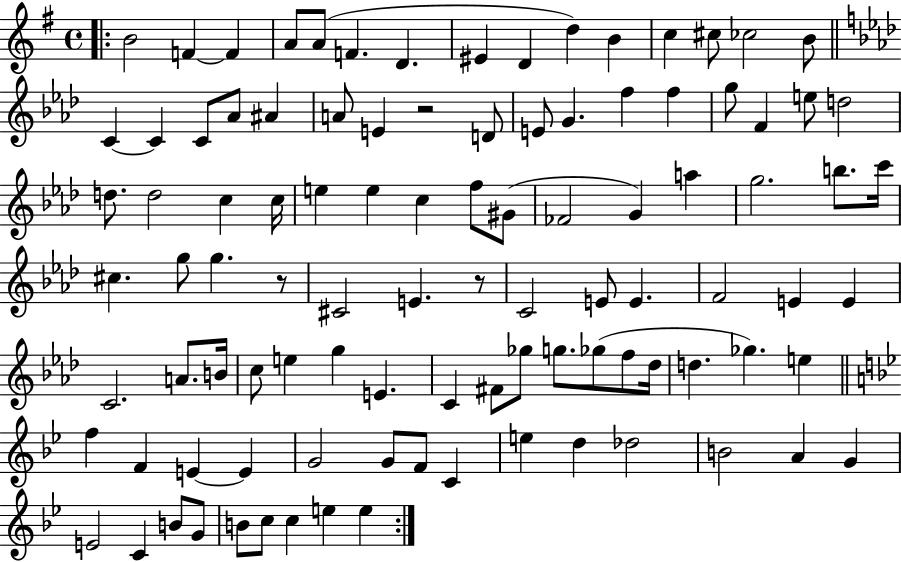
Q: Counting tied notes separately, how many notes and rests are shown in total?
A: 100